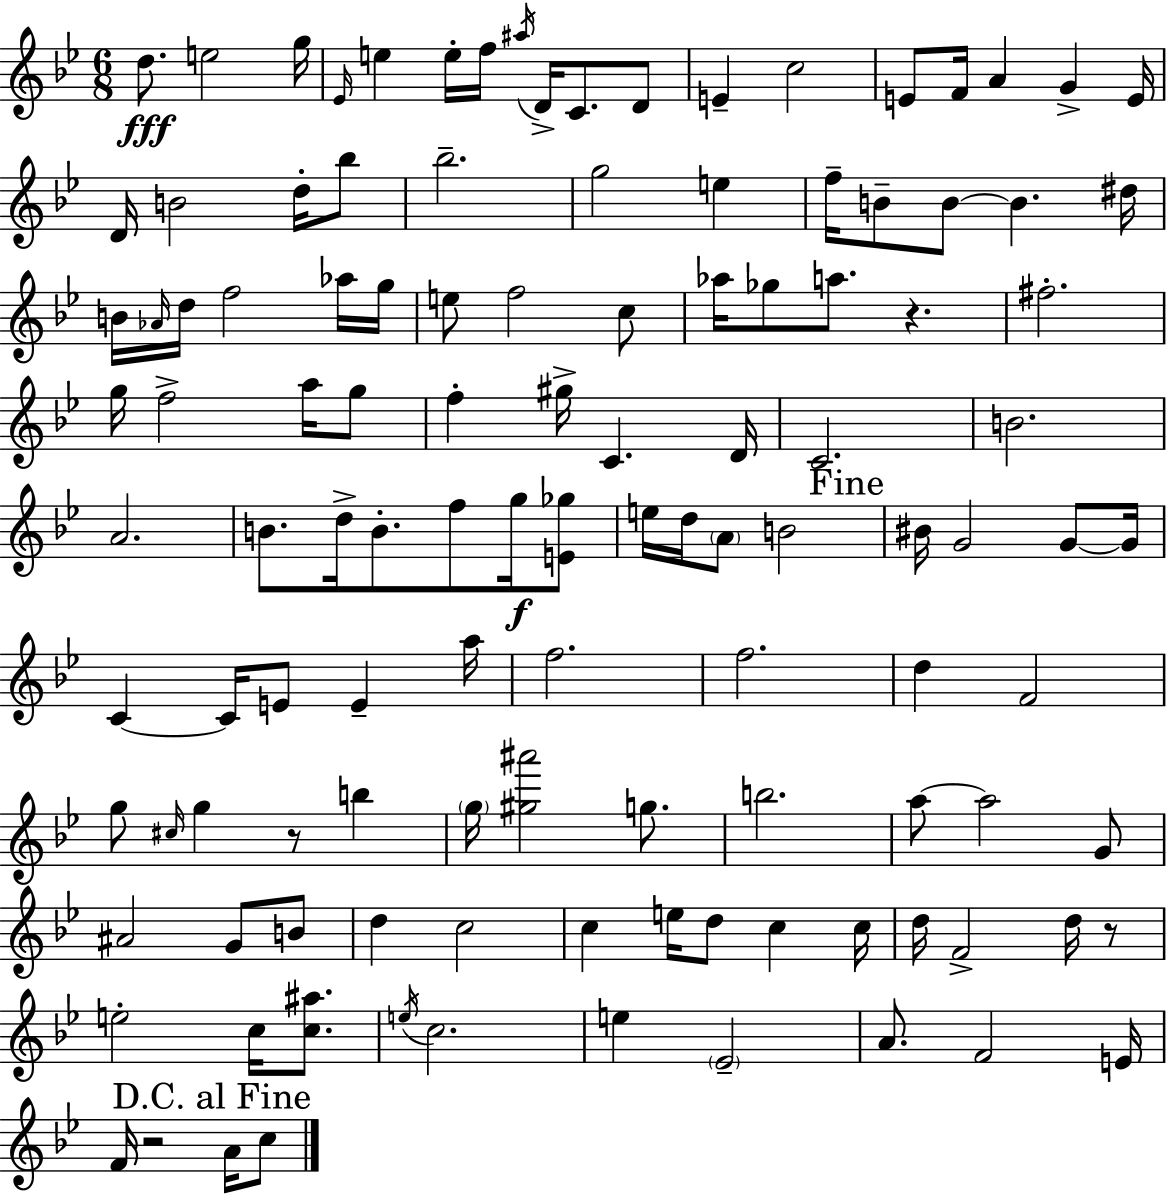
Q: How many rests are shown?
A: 4